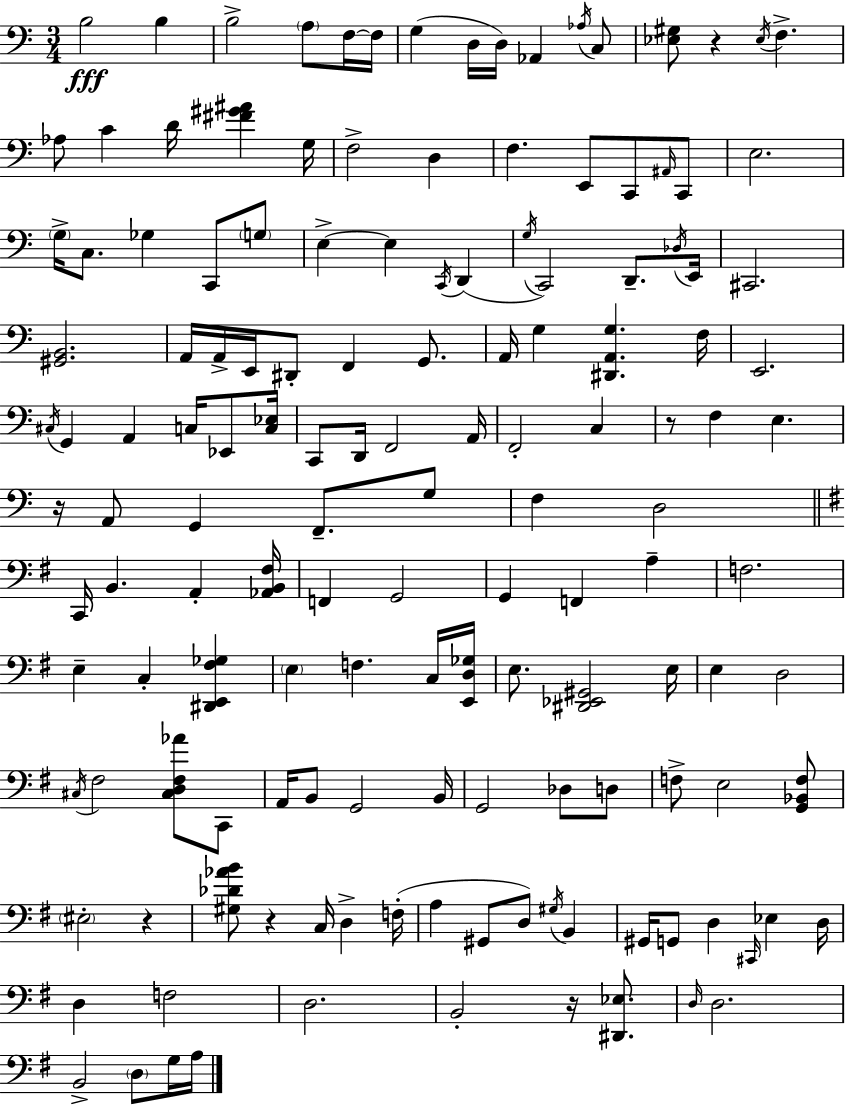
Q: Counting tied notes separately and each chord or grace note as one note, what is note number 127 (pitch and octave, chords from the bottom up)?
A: D3